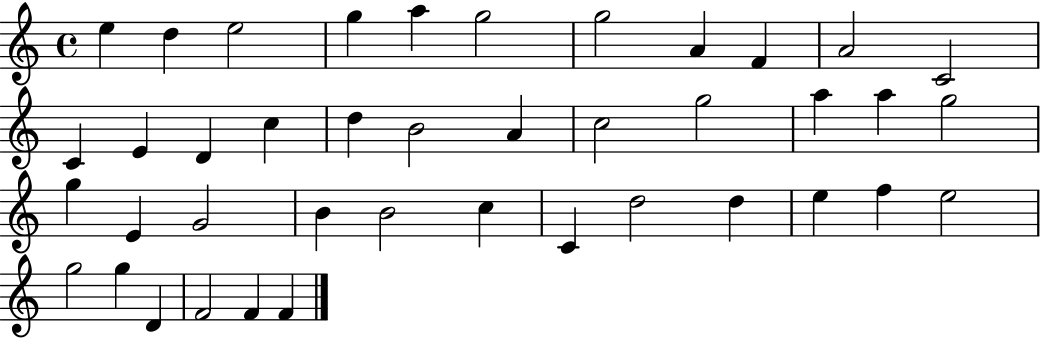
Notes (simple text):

E5/q D5/q E5/h G5/q A5/q G5/h G5/h A4/q F4/q A4/h C4/h C4/q E4/q D4/q C5/q D5/q B4/h A4/q C5/h G5/h A5/q A5/q G5/h G5/q E4/q G4/h B4/q B4/h C5/q C4/q D5/h D5/q E5/q F5/q E5/h G5/h G5/q D4/q F4/h F4/q F4/q